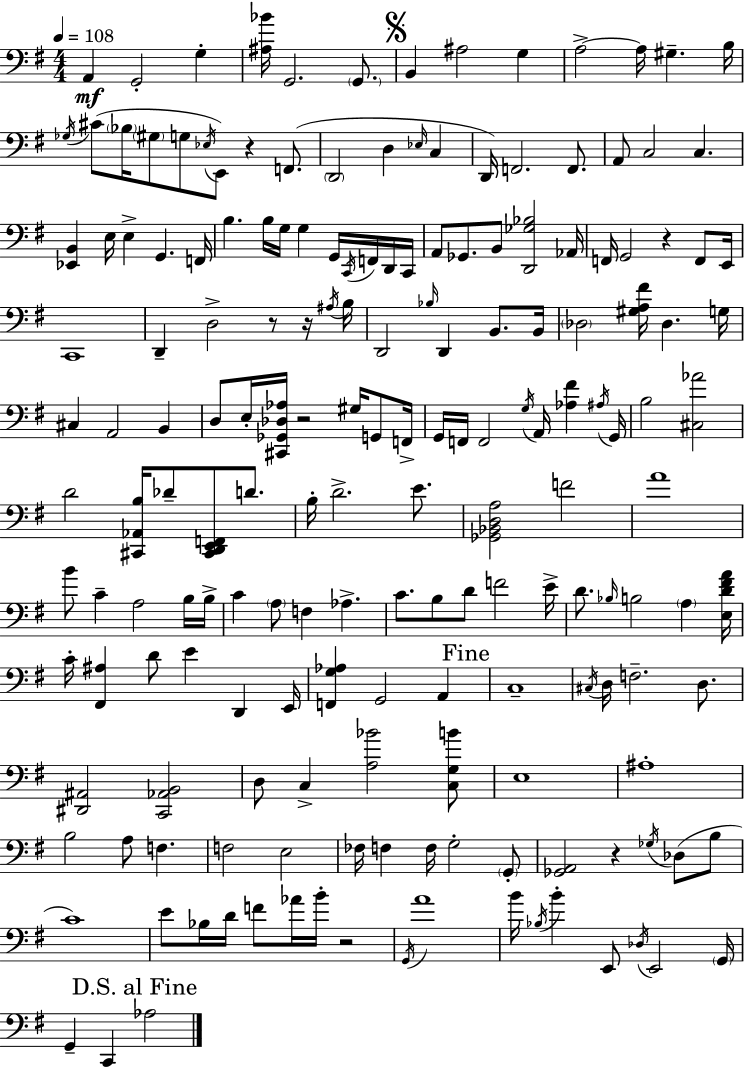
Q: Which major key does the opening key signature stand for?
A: G major